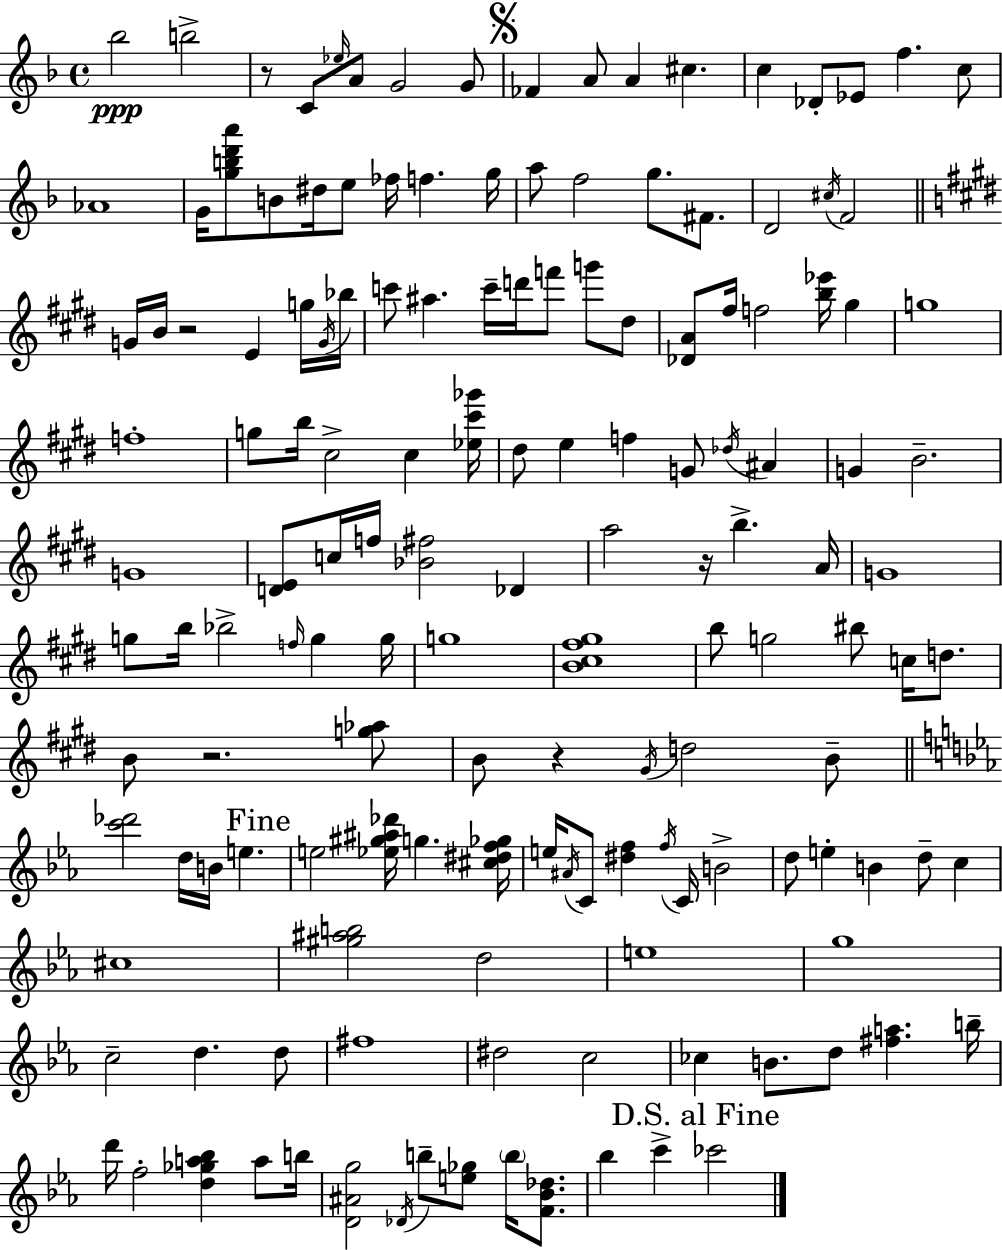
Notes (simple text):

Bb5/h B5/h R/e C4/e {Eb5/s} A4/e G4/h G4/e Fb4/q A4/e A4/q C#5/q. C5/q Db4/e Eb4/e F5/q. C5/e Ab4/w G4/s [G5,B5,D6,A6]/e B4/e D#5/s E5/e Fb5/s F5/q. G5/s A5/e F5/h G5/e. F#4/e. D4/h {C#5/s} F4/h G4/s B4/s R/h E4/q G5/s {G4/s} Bb5/s C6/e A#5/q. C6/s D6/s F6/e G6/e D#5/e [Db4,A4]/e F#5/s F5/h [B5,Eb6]/s G#5/q G5/w F5/w G5/e B5/s C#5/h C#5/q [Eb5,C#6,Gb6]/s D#5/e E5/q F5/q G4/e {Db5/s} A#4/q G4/q B4/h. G4/w [D4,E4]/e C5/s F5/s [Bb4,F#5]/h Db4/q A5/h R/s B5/q. A4/s G4/w G5/e B5/s Bb5/h {F5/s} G5/q G5/s G5/w [B4,C#5,F#5,G#5]/w B5/e G5/h B#5/e C5/s D5/e. B4/e R/h. [G5,Ab5]/e B4/e R/q {G#4/s} D5/h B4/e [C6,Db6]/h D5/s B4/s E5/q. E5/h [Eb5,G#5,A#5,Db6]/s G5/q. [C#5,D#5,F5,Gb5]/s E5/s {A#4/s} C4/e [D#5,F5]/q {F5/s} C4/s B4/h D5/e E5/q B4/q D5/e C5/q C#5/w [G#5,A#5,B5]/h D5/h E5/w G5/w C5/h D5/q. D5/e F#5/w D#5/h C5/h Cb5/q B4/e. D5/e [F#5,A5]/q. B5/s D6/s F5/h [D5,Gb5,A5,Bb5]/q A5/e B5/s [D4,A#4,G5]/h {Db4/s} B5/e [E5,Gb5]/e B5/s [F4,Bb4,Db5]/e. Bb5/q C6/q Cb6/h